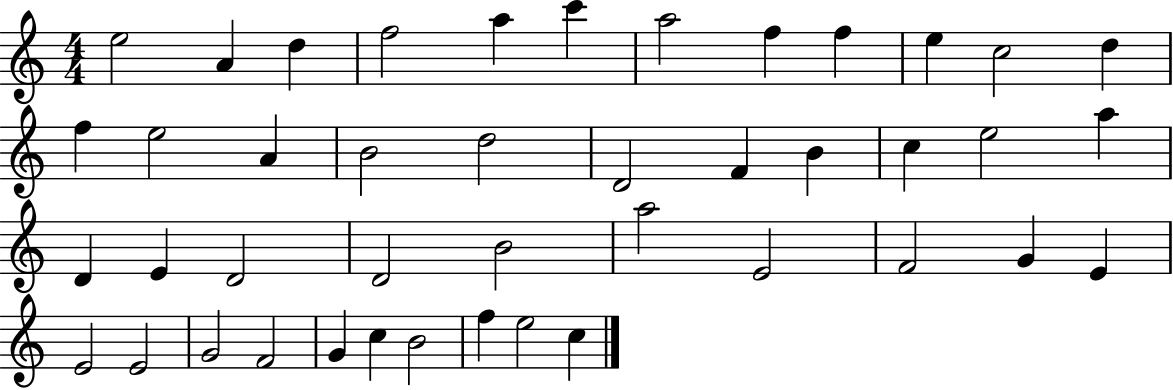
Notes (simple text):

E5/h A4/q D5/q F5/h A5/q C6/q A5/h F5/q F5/q E5/q C5/h D5/q F5/q E5/h A4/q B4/h D5/h D4/h F4/q B4/q C5/q E5/h A5/q D4/q E4/q D4/h D4/h B4/h A5/h E4/h F4/h G4/q E4/q E4/h E4/h G4/h F4/h G4/q C5/q B4/h F5/q E5/h C5/q